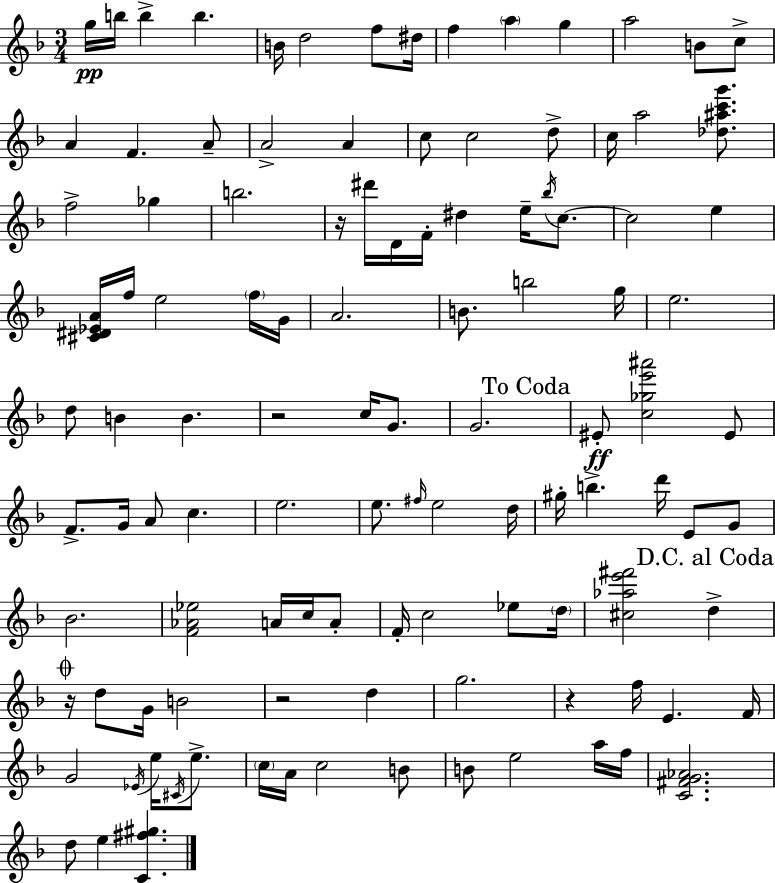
{
  \clef treble
  \numericTimeSignature
  \time 3/4
  \key f \major
  g''16\pp b''16 b''4-> b''4. | b'16 d''2 f''8 dis''16 | f''4 \parenthesize a''4 g''4 | a''2 b'8 c''8-> | \break a'4 f'4. a'8-- | a'2-> a'4 | c''8 c''2 d''8-> | c''16 a''2 <des'' ais'' c''' g'''>8. | \break f''2-> ges''4 | b''2. | r16 dis'''16 d'16 f'16-. dis''4 e''16-- \acciaccatura { bes''16 } c''8.~ | c''2 e''4 | \break <cis' dis' ees' a'>16 f''16 e''2 \parenthesize f''16 g'16 | a'2. | b'8. b''2 g''16 | e''2. | \break d''8 b'4 b'4. | r2 c''16 g'8. | g'2. | \once \override Score.RehearsalMark.break-visibility = #begin-of-line-invisible \once \override Score.RehearsalMark.self-alignment-X = #RIGHT \mark "To Coda" eis'8-.\ff <c'' ges'' e''' ais'''>2 eis'8 | \break f'8.-> g'16 a'8 c''4. | e''2. | e''8. \grace { fis''16 } e''2 d''16 | gis''16-. b''4.-> d'''16 e'8 g'8 | \break bes'2. | <f' aes' ees''>2 a'16 c''16 a'8-. | f'16-. c''2 ees''8 \parenthesize d''16 | <cis'' aes'' e''' fis'''>2 d''4-> | \break \once \override Score.RehearsalMark.break-visibility = #begin-of-line-invisible \once \override Score.RehearsalMark.self-alignment-X = #RIGHT \mark "D.C. al Coda" <>^\markup { \musicglyph "scripts.coda" } r16 d''8 g'16 b'2 | r2 d''4 | g''2. | r4 f''16 e'4. f'16 | \break g'2 \acciaccatura { ees'16 } e''16 \acciaccatura { cis'16 } e''8.-> | \parenthesize c''16 a'16 c''2 b'8 | b'8 e''2 a''16 f''16 | <c' fis' g' aes'>2. | \break d''8 e''4 <c' fis'' gis''>4. | \bar "|."
}